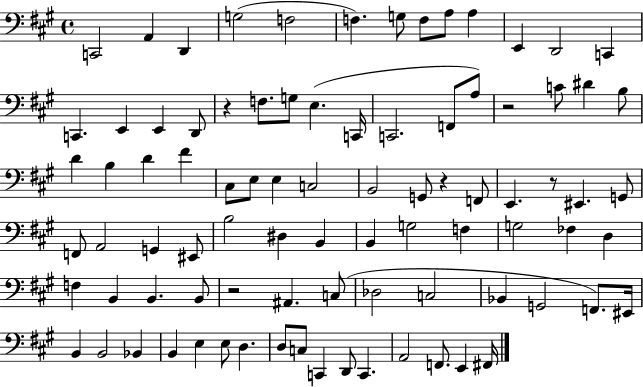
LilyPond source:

{
  \clef bass
  \time 4/4
  \defaultTimeSignature
  \key a \major
  c,2 a,4 d,4 | g2( f2 | f4.) g8 f8 a8 a4 | e,4 d,2 c,4 | \break c,4. e,4 e,4 d,8 | r4 f8. g8 e4.( c,16 | c,2. f,8 a8) | r2 c'8 dis'4 b8 | \break d'4 b4 d'4 fis'4 | cis8 e8 e4 c2 | b,2 g,8 r4 f,8 | e,4. r8 eis,4. g,8 | \break f,8 a,2 g,4 eis,8 | b2 dis4 b,4 | b,4 g2 f4 | g2 fes4 d4 | \break f4 b,4 b,4. b,8 | r2 ais,4. c8( | des2 c2 | bes,4 g,2 f,8.) eis,16 | \break b,4 b,2 bes,4 | b,4 e4 e8 d4. | d8 c8 c,4 d,8 c,4. | a,2 f,8. e,4 fis,16 | \break \bar "|."
}